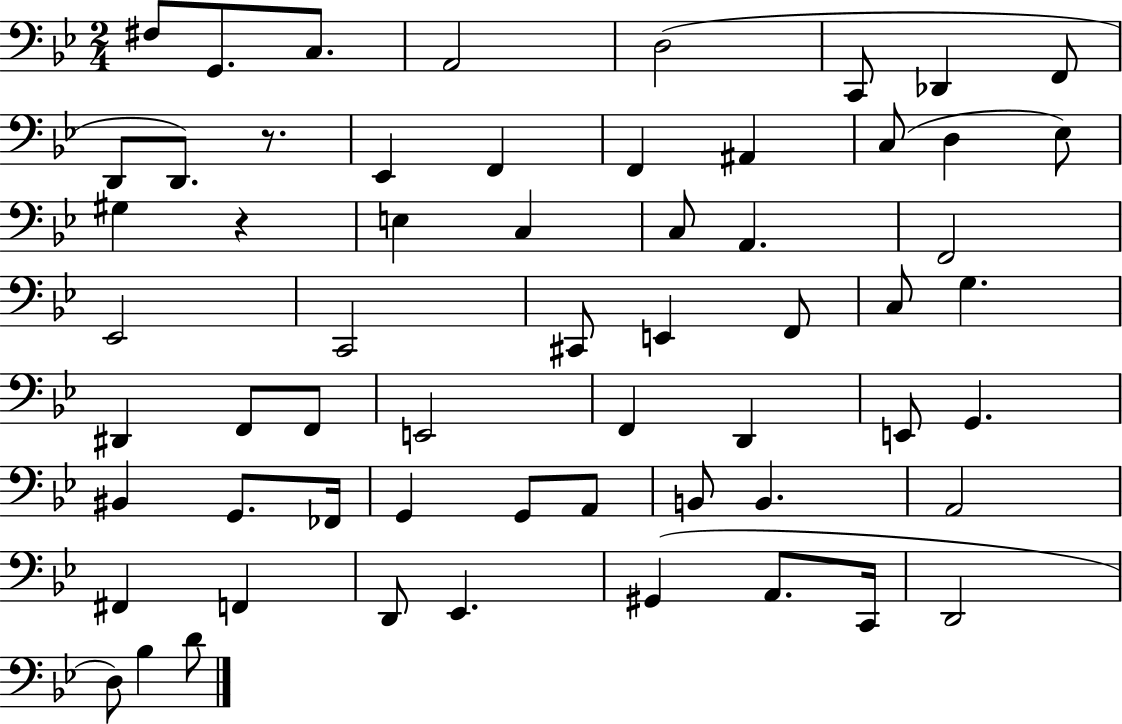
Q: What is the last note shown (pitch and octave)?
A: D4